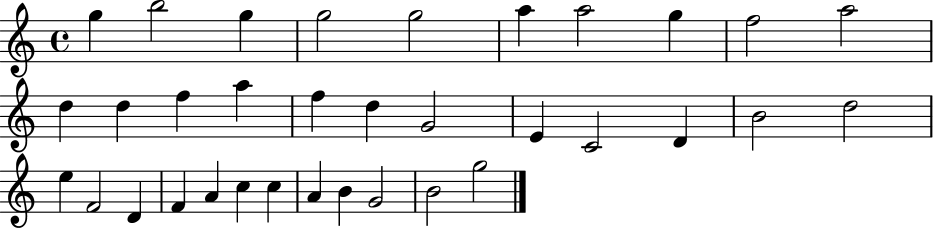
X:1
T:
M:C
L:1/8
K:C
g2 b4 g2 | g4 g4 | a2 a4 g2 | f4 a4 |
d2 d2 f2 a2 | f2 d2 G4 | E2 C4 D2 | B4 d4 |
e2 F4 D2 | F2 A2 c2 c2 | A2 B2 G4 | B4 g4 |]